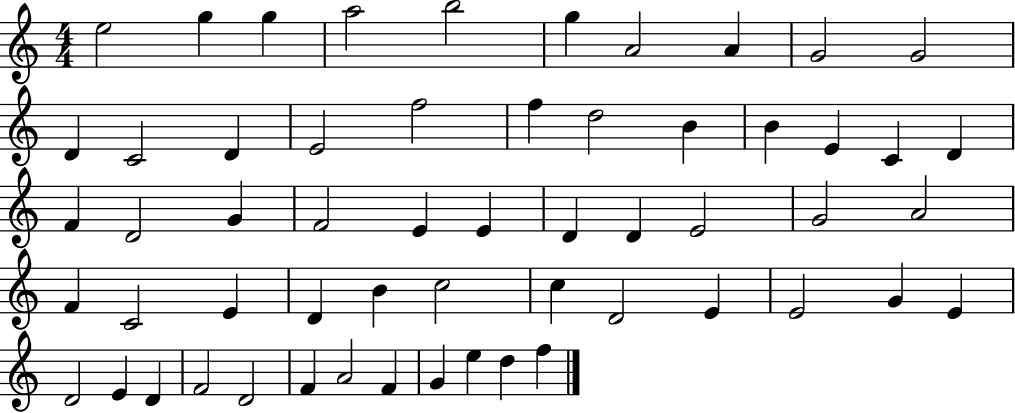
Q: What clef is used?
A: treble